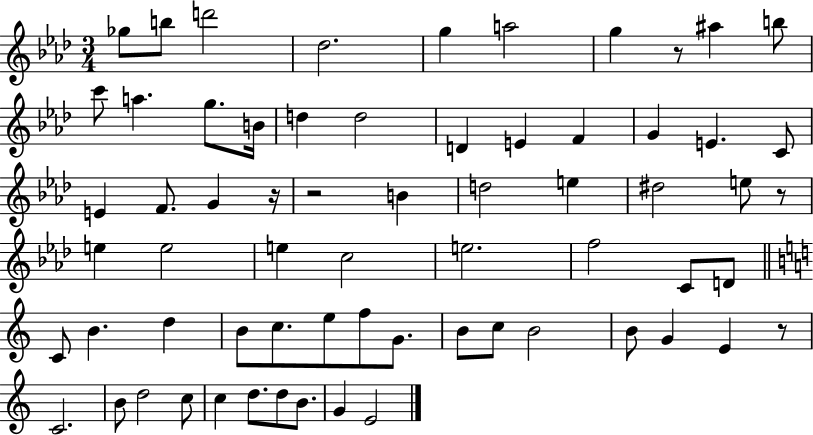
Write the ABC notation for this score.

X:1
T:
M:3/4
L:1/8
K:Ab
_g =b =d'4 | d6 | g2 =a4 | g2 z ^a2 =b |
c' =a3 g3/2 =B/2 | =d2 =d4 | =D2 =E2 F2 | G2 =E3 C |
=E2 F3/2 G2 z/2 | z4 =B2 | =d4 =e2 | ^d4 =e z |
=e2 =e4 | =e2 c4 | =e6 | f4 C =D ||
K:Am
C B3 d2 | B c3/2 e f G3/2 | B c B4 | B G2 E2 z |
C6 | B d4 c | c2 d3/2 d B3/2 | G2 E4 |]